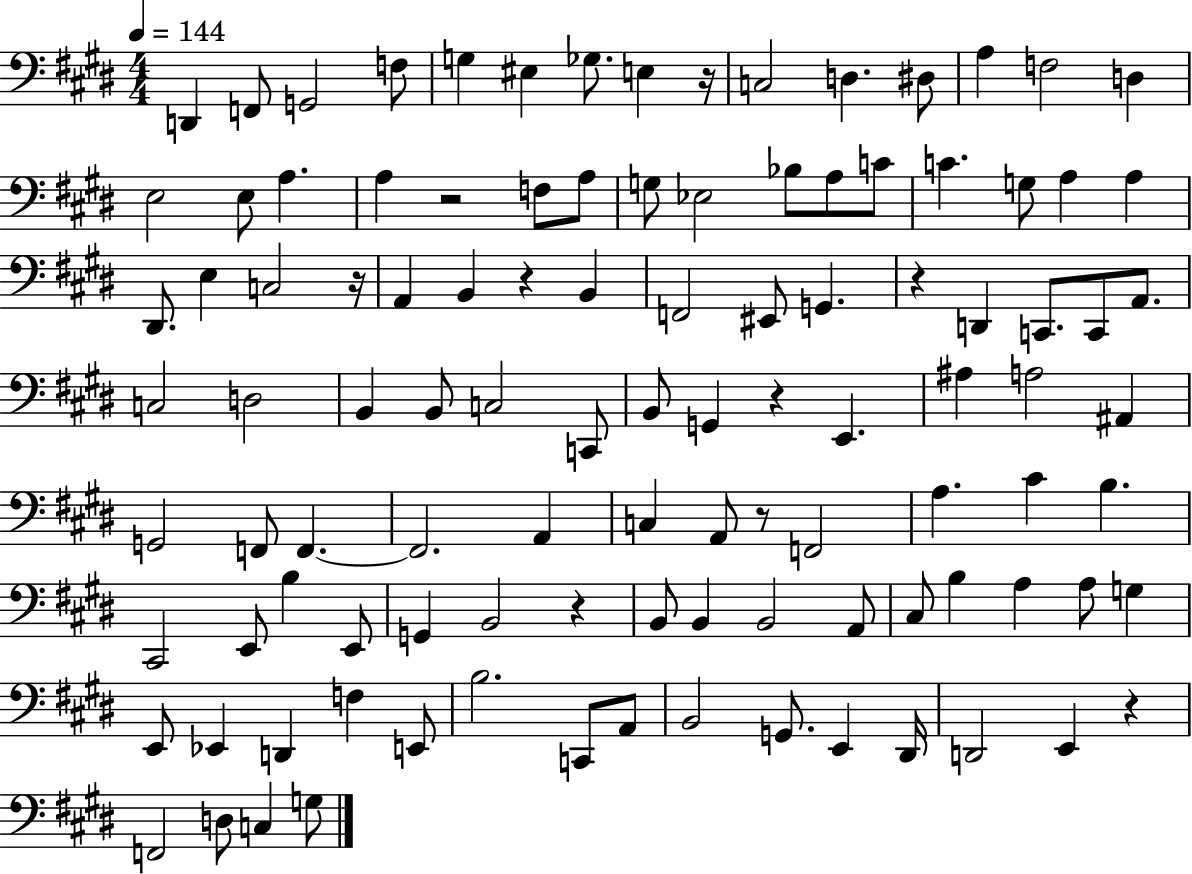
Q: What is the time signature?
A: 4/4